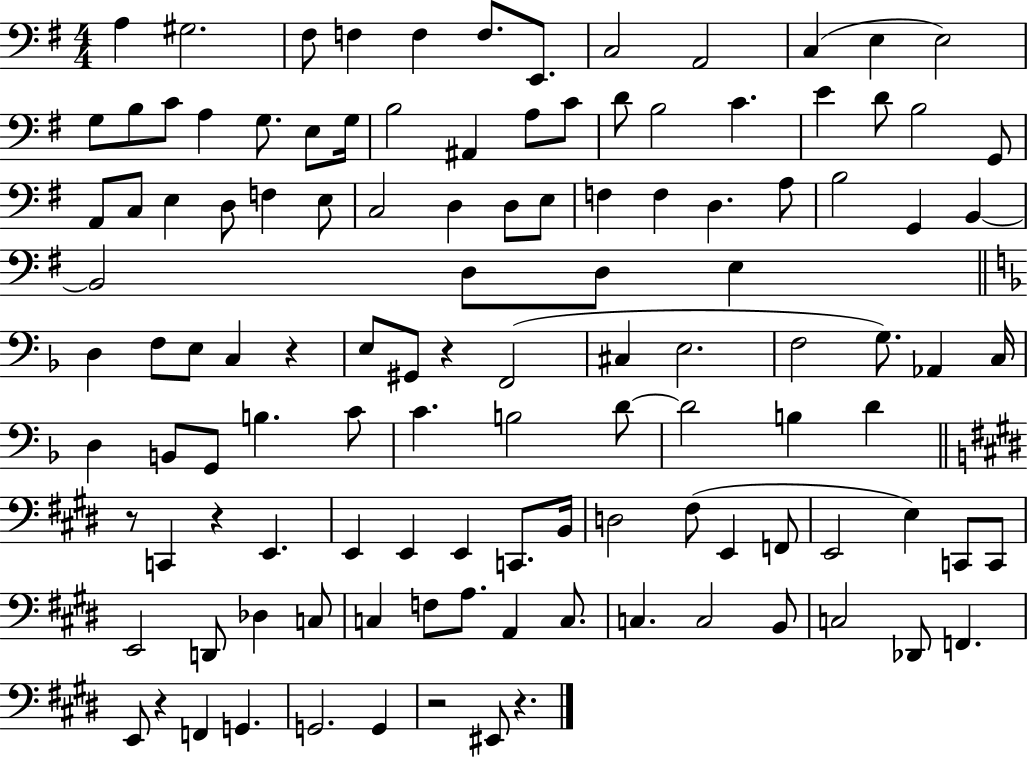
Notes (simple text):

A3/q G#3/h. F#3/e F3/q F3/q F3/e. E2/e. C3/h A2/h C3/q E3/q E3/h G3/e B3/e C4/e A3/q G3/e. E3/e G3/s B3/h A#2/q A3/e C4/e D4/e B3/h C4/q. E4/q D4/e B3/h G2/e A2/e C3/e E3/q D3/e F3/q E3/e C3/h D3/q D3/e E3/e F3/q F3/q D3/q. A3/e B3/h G2/q B2/q B2/h D3/e D3/e E3/q D3/q F3/e E3/e C3/q R/q E3/e G#2/e R/q F2/h C#3/q E3/h. F3/h G3/e. Ab2/q C3/s D3/q B2/e G2/e B3/q. C4/e C4/q. B3/h D4/e D4/h B3/q D4/q R/e C2/q R/q E2/q. E2/q E2/q E2/q C2/e. B2/s D3/h F#3/e E2/q F2/e E2/h E3/q C2/e C2/e E2/h D2/e Db3/q C3/e C3/q F3/e A3/e. A2/q C3/e. C3/q. C3/h B2/e C3/h Db2/e F2/q. E2/e R/q F2/q G2/q. G2/h. G2/q R/h E#2/e R/q.